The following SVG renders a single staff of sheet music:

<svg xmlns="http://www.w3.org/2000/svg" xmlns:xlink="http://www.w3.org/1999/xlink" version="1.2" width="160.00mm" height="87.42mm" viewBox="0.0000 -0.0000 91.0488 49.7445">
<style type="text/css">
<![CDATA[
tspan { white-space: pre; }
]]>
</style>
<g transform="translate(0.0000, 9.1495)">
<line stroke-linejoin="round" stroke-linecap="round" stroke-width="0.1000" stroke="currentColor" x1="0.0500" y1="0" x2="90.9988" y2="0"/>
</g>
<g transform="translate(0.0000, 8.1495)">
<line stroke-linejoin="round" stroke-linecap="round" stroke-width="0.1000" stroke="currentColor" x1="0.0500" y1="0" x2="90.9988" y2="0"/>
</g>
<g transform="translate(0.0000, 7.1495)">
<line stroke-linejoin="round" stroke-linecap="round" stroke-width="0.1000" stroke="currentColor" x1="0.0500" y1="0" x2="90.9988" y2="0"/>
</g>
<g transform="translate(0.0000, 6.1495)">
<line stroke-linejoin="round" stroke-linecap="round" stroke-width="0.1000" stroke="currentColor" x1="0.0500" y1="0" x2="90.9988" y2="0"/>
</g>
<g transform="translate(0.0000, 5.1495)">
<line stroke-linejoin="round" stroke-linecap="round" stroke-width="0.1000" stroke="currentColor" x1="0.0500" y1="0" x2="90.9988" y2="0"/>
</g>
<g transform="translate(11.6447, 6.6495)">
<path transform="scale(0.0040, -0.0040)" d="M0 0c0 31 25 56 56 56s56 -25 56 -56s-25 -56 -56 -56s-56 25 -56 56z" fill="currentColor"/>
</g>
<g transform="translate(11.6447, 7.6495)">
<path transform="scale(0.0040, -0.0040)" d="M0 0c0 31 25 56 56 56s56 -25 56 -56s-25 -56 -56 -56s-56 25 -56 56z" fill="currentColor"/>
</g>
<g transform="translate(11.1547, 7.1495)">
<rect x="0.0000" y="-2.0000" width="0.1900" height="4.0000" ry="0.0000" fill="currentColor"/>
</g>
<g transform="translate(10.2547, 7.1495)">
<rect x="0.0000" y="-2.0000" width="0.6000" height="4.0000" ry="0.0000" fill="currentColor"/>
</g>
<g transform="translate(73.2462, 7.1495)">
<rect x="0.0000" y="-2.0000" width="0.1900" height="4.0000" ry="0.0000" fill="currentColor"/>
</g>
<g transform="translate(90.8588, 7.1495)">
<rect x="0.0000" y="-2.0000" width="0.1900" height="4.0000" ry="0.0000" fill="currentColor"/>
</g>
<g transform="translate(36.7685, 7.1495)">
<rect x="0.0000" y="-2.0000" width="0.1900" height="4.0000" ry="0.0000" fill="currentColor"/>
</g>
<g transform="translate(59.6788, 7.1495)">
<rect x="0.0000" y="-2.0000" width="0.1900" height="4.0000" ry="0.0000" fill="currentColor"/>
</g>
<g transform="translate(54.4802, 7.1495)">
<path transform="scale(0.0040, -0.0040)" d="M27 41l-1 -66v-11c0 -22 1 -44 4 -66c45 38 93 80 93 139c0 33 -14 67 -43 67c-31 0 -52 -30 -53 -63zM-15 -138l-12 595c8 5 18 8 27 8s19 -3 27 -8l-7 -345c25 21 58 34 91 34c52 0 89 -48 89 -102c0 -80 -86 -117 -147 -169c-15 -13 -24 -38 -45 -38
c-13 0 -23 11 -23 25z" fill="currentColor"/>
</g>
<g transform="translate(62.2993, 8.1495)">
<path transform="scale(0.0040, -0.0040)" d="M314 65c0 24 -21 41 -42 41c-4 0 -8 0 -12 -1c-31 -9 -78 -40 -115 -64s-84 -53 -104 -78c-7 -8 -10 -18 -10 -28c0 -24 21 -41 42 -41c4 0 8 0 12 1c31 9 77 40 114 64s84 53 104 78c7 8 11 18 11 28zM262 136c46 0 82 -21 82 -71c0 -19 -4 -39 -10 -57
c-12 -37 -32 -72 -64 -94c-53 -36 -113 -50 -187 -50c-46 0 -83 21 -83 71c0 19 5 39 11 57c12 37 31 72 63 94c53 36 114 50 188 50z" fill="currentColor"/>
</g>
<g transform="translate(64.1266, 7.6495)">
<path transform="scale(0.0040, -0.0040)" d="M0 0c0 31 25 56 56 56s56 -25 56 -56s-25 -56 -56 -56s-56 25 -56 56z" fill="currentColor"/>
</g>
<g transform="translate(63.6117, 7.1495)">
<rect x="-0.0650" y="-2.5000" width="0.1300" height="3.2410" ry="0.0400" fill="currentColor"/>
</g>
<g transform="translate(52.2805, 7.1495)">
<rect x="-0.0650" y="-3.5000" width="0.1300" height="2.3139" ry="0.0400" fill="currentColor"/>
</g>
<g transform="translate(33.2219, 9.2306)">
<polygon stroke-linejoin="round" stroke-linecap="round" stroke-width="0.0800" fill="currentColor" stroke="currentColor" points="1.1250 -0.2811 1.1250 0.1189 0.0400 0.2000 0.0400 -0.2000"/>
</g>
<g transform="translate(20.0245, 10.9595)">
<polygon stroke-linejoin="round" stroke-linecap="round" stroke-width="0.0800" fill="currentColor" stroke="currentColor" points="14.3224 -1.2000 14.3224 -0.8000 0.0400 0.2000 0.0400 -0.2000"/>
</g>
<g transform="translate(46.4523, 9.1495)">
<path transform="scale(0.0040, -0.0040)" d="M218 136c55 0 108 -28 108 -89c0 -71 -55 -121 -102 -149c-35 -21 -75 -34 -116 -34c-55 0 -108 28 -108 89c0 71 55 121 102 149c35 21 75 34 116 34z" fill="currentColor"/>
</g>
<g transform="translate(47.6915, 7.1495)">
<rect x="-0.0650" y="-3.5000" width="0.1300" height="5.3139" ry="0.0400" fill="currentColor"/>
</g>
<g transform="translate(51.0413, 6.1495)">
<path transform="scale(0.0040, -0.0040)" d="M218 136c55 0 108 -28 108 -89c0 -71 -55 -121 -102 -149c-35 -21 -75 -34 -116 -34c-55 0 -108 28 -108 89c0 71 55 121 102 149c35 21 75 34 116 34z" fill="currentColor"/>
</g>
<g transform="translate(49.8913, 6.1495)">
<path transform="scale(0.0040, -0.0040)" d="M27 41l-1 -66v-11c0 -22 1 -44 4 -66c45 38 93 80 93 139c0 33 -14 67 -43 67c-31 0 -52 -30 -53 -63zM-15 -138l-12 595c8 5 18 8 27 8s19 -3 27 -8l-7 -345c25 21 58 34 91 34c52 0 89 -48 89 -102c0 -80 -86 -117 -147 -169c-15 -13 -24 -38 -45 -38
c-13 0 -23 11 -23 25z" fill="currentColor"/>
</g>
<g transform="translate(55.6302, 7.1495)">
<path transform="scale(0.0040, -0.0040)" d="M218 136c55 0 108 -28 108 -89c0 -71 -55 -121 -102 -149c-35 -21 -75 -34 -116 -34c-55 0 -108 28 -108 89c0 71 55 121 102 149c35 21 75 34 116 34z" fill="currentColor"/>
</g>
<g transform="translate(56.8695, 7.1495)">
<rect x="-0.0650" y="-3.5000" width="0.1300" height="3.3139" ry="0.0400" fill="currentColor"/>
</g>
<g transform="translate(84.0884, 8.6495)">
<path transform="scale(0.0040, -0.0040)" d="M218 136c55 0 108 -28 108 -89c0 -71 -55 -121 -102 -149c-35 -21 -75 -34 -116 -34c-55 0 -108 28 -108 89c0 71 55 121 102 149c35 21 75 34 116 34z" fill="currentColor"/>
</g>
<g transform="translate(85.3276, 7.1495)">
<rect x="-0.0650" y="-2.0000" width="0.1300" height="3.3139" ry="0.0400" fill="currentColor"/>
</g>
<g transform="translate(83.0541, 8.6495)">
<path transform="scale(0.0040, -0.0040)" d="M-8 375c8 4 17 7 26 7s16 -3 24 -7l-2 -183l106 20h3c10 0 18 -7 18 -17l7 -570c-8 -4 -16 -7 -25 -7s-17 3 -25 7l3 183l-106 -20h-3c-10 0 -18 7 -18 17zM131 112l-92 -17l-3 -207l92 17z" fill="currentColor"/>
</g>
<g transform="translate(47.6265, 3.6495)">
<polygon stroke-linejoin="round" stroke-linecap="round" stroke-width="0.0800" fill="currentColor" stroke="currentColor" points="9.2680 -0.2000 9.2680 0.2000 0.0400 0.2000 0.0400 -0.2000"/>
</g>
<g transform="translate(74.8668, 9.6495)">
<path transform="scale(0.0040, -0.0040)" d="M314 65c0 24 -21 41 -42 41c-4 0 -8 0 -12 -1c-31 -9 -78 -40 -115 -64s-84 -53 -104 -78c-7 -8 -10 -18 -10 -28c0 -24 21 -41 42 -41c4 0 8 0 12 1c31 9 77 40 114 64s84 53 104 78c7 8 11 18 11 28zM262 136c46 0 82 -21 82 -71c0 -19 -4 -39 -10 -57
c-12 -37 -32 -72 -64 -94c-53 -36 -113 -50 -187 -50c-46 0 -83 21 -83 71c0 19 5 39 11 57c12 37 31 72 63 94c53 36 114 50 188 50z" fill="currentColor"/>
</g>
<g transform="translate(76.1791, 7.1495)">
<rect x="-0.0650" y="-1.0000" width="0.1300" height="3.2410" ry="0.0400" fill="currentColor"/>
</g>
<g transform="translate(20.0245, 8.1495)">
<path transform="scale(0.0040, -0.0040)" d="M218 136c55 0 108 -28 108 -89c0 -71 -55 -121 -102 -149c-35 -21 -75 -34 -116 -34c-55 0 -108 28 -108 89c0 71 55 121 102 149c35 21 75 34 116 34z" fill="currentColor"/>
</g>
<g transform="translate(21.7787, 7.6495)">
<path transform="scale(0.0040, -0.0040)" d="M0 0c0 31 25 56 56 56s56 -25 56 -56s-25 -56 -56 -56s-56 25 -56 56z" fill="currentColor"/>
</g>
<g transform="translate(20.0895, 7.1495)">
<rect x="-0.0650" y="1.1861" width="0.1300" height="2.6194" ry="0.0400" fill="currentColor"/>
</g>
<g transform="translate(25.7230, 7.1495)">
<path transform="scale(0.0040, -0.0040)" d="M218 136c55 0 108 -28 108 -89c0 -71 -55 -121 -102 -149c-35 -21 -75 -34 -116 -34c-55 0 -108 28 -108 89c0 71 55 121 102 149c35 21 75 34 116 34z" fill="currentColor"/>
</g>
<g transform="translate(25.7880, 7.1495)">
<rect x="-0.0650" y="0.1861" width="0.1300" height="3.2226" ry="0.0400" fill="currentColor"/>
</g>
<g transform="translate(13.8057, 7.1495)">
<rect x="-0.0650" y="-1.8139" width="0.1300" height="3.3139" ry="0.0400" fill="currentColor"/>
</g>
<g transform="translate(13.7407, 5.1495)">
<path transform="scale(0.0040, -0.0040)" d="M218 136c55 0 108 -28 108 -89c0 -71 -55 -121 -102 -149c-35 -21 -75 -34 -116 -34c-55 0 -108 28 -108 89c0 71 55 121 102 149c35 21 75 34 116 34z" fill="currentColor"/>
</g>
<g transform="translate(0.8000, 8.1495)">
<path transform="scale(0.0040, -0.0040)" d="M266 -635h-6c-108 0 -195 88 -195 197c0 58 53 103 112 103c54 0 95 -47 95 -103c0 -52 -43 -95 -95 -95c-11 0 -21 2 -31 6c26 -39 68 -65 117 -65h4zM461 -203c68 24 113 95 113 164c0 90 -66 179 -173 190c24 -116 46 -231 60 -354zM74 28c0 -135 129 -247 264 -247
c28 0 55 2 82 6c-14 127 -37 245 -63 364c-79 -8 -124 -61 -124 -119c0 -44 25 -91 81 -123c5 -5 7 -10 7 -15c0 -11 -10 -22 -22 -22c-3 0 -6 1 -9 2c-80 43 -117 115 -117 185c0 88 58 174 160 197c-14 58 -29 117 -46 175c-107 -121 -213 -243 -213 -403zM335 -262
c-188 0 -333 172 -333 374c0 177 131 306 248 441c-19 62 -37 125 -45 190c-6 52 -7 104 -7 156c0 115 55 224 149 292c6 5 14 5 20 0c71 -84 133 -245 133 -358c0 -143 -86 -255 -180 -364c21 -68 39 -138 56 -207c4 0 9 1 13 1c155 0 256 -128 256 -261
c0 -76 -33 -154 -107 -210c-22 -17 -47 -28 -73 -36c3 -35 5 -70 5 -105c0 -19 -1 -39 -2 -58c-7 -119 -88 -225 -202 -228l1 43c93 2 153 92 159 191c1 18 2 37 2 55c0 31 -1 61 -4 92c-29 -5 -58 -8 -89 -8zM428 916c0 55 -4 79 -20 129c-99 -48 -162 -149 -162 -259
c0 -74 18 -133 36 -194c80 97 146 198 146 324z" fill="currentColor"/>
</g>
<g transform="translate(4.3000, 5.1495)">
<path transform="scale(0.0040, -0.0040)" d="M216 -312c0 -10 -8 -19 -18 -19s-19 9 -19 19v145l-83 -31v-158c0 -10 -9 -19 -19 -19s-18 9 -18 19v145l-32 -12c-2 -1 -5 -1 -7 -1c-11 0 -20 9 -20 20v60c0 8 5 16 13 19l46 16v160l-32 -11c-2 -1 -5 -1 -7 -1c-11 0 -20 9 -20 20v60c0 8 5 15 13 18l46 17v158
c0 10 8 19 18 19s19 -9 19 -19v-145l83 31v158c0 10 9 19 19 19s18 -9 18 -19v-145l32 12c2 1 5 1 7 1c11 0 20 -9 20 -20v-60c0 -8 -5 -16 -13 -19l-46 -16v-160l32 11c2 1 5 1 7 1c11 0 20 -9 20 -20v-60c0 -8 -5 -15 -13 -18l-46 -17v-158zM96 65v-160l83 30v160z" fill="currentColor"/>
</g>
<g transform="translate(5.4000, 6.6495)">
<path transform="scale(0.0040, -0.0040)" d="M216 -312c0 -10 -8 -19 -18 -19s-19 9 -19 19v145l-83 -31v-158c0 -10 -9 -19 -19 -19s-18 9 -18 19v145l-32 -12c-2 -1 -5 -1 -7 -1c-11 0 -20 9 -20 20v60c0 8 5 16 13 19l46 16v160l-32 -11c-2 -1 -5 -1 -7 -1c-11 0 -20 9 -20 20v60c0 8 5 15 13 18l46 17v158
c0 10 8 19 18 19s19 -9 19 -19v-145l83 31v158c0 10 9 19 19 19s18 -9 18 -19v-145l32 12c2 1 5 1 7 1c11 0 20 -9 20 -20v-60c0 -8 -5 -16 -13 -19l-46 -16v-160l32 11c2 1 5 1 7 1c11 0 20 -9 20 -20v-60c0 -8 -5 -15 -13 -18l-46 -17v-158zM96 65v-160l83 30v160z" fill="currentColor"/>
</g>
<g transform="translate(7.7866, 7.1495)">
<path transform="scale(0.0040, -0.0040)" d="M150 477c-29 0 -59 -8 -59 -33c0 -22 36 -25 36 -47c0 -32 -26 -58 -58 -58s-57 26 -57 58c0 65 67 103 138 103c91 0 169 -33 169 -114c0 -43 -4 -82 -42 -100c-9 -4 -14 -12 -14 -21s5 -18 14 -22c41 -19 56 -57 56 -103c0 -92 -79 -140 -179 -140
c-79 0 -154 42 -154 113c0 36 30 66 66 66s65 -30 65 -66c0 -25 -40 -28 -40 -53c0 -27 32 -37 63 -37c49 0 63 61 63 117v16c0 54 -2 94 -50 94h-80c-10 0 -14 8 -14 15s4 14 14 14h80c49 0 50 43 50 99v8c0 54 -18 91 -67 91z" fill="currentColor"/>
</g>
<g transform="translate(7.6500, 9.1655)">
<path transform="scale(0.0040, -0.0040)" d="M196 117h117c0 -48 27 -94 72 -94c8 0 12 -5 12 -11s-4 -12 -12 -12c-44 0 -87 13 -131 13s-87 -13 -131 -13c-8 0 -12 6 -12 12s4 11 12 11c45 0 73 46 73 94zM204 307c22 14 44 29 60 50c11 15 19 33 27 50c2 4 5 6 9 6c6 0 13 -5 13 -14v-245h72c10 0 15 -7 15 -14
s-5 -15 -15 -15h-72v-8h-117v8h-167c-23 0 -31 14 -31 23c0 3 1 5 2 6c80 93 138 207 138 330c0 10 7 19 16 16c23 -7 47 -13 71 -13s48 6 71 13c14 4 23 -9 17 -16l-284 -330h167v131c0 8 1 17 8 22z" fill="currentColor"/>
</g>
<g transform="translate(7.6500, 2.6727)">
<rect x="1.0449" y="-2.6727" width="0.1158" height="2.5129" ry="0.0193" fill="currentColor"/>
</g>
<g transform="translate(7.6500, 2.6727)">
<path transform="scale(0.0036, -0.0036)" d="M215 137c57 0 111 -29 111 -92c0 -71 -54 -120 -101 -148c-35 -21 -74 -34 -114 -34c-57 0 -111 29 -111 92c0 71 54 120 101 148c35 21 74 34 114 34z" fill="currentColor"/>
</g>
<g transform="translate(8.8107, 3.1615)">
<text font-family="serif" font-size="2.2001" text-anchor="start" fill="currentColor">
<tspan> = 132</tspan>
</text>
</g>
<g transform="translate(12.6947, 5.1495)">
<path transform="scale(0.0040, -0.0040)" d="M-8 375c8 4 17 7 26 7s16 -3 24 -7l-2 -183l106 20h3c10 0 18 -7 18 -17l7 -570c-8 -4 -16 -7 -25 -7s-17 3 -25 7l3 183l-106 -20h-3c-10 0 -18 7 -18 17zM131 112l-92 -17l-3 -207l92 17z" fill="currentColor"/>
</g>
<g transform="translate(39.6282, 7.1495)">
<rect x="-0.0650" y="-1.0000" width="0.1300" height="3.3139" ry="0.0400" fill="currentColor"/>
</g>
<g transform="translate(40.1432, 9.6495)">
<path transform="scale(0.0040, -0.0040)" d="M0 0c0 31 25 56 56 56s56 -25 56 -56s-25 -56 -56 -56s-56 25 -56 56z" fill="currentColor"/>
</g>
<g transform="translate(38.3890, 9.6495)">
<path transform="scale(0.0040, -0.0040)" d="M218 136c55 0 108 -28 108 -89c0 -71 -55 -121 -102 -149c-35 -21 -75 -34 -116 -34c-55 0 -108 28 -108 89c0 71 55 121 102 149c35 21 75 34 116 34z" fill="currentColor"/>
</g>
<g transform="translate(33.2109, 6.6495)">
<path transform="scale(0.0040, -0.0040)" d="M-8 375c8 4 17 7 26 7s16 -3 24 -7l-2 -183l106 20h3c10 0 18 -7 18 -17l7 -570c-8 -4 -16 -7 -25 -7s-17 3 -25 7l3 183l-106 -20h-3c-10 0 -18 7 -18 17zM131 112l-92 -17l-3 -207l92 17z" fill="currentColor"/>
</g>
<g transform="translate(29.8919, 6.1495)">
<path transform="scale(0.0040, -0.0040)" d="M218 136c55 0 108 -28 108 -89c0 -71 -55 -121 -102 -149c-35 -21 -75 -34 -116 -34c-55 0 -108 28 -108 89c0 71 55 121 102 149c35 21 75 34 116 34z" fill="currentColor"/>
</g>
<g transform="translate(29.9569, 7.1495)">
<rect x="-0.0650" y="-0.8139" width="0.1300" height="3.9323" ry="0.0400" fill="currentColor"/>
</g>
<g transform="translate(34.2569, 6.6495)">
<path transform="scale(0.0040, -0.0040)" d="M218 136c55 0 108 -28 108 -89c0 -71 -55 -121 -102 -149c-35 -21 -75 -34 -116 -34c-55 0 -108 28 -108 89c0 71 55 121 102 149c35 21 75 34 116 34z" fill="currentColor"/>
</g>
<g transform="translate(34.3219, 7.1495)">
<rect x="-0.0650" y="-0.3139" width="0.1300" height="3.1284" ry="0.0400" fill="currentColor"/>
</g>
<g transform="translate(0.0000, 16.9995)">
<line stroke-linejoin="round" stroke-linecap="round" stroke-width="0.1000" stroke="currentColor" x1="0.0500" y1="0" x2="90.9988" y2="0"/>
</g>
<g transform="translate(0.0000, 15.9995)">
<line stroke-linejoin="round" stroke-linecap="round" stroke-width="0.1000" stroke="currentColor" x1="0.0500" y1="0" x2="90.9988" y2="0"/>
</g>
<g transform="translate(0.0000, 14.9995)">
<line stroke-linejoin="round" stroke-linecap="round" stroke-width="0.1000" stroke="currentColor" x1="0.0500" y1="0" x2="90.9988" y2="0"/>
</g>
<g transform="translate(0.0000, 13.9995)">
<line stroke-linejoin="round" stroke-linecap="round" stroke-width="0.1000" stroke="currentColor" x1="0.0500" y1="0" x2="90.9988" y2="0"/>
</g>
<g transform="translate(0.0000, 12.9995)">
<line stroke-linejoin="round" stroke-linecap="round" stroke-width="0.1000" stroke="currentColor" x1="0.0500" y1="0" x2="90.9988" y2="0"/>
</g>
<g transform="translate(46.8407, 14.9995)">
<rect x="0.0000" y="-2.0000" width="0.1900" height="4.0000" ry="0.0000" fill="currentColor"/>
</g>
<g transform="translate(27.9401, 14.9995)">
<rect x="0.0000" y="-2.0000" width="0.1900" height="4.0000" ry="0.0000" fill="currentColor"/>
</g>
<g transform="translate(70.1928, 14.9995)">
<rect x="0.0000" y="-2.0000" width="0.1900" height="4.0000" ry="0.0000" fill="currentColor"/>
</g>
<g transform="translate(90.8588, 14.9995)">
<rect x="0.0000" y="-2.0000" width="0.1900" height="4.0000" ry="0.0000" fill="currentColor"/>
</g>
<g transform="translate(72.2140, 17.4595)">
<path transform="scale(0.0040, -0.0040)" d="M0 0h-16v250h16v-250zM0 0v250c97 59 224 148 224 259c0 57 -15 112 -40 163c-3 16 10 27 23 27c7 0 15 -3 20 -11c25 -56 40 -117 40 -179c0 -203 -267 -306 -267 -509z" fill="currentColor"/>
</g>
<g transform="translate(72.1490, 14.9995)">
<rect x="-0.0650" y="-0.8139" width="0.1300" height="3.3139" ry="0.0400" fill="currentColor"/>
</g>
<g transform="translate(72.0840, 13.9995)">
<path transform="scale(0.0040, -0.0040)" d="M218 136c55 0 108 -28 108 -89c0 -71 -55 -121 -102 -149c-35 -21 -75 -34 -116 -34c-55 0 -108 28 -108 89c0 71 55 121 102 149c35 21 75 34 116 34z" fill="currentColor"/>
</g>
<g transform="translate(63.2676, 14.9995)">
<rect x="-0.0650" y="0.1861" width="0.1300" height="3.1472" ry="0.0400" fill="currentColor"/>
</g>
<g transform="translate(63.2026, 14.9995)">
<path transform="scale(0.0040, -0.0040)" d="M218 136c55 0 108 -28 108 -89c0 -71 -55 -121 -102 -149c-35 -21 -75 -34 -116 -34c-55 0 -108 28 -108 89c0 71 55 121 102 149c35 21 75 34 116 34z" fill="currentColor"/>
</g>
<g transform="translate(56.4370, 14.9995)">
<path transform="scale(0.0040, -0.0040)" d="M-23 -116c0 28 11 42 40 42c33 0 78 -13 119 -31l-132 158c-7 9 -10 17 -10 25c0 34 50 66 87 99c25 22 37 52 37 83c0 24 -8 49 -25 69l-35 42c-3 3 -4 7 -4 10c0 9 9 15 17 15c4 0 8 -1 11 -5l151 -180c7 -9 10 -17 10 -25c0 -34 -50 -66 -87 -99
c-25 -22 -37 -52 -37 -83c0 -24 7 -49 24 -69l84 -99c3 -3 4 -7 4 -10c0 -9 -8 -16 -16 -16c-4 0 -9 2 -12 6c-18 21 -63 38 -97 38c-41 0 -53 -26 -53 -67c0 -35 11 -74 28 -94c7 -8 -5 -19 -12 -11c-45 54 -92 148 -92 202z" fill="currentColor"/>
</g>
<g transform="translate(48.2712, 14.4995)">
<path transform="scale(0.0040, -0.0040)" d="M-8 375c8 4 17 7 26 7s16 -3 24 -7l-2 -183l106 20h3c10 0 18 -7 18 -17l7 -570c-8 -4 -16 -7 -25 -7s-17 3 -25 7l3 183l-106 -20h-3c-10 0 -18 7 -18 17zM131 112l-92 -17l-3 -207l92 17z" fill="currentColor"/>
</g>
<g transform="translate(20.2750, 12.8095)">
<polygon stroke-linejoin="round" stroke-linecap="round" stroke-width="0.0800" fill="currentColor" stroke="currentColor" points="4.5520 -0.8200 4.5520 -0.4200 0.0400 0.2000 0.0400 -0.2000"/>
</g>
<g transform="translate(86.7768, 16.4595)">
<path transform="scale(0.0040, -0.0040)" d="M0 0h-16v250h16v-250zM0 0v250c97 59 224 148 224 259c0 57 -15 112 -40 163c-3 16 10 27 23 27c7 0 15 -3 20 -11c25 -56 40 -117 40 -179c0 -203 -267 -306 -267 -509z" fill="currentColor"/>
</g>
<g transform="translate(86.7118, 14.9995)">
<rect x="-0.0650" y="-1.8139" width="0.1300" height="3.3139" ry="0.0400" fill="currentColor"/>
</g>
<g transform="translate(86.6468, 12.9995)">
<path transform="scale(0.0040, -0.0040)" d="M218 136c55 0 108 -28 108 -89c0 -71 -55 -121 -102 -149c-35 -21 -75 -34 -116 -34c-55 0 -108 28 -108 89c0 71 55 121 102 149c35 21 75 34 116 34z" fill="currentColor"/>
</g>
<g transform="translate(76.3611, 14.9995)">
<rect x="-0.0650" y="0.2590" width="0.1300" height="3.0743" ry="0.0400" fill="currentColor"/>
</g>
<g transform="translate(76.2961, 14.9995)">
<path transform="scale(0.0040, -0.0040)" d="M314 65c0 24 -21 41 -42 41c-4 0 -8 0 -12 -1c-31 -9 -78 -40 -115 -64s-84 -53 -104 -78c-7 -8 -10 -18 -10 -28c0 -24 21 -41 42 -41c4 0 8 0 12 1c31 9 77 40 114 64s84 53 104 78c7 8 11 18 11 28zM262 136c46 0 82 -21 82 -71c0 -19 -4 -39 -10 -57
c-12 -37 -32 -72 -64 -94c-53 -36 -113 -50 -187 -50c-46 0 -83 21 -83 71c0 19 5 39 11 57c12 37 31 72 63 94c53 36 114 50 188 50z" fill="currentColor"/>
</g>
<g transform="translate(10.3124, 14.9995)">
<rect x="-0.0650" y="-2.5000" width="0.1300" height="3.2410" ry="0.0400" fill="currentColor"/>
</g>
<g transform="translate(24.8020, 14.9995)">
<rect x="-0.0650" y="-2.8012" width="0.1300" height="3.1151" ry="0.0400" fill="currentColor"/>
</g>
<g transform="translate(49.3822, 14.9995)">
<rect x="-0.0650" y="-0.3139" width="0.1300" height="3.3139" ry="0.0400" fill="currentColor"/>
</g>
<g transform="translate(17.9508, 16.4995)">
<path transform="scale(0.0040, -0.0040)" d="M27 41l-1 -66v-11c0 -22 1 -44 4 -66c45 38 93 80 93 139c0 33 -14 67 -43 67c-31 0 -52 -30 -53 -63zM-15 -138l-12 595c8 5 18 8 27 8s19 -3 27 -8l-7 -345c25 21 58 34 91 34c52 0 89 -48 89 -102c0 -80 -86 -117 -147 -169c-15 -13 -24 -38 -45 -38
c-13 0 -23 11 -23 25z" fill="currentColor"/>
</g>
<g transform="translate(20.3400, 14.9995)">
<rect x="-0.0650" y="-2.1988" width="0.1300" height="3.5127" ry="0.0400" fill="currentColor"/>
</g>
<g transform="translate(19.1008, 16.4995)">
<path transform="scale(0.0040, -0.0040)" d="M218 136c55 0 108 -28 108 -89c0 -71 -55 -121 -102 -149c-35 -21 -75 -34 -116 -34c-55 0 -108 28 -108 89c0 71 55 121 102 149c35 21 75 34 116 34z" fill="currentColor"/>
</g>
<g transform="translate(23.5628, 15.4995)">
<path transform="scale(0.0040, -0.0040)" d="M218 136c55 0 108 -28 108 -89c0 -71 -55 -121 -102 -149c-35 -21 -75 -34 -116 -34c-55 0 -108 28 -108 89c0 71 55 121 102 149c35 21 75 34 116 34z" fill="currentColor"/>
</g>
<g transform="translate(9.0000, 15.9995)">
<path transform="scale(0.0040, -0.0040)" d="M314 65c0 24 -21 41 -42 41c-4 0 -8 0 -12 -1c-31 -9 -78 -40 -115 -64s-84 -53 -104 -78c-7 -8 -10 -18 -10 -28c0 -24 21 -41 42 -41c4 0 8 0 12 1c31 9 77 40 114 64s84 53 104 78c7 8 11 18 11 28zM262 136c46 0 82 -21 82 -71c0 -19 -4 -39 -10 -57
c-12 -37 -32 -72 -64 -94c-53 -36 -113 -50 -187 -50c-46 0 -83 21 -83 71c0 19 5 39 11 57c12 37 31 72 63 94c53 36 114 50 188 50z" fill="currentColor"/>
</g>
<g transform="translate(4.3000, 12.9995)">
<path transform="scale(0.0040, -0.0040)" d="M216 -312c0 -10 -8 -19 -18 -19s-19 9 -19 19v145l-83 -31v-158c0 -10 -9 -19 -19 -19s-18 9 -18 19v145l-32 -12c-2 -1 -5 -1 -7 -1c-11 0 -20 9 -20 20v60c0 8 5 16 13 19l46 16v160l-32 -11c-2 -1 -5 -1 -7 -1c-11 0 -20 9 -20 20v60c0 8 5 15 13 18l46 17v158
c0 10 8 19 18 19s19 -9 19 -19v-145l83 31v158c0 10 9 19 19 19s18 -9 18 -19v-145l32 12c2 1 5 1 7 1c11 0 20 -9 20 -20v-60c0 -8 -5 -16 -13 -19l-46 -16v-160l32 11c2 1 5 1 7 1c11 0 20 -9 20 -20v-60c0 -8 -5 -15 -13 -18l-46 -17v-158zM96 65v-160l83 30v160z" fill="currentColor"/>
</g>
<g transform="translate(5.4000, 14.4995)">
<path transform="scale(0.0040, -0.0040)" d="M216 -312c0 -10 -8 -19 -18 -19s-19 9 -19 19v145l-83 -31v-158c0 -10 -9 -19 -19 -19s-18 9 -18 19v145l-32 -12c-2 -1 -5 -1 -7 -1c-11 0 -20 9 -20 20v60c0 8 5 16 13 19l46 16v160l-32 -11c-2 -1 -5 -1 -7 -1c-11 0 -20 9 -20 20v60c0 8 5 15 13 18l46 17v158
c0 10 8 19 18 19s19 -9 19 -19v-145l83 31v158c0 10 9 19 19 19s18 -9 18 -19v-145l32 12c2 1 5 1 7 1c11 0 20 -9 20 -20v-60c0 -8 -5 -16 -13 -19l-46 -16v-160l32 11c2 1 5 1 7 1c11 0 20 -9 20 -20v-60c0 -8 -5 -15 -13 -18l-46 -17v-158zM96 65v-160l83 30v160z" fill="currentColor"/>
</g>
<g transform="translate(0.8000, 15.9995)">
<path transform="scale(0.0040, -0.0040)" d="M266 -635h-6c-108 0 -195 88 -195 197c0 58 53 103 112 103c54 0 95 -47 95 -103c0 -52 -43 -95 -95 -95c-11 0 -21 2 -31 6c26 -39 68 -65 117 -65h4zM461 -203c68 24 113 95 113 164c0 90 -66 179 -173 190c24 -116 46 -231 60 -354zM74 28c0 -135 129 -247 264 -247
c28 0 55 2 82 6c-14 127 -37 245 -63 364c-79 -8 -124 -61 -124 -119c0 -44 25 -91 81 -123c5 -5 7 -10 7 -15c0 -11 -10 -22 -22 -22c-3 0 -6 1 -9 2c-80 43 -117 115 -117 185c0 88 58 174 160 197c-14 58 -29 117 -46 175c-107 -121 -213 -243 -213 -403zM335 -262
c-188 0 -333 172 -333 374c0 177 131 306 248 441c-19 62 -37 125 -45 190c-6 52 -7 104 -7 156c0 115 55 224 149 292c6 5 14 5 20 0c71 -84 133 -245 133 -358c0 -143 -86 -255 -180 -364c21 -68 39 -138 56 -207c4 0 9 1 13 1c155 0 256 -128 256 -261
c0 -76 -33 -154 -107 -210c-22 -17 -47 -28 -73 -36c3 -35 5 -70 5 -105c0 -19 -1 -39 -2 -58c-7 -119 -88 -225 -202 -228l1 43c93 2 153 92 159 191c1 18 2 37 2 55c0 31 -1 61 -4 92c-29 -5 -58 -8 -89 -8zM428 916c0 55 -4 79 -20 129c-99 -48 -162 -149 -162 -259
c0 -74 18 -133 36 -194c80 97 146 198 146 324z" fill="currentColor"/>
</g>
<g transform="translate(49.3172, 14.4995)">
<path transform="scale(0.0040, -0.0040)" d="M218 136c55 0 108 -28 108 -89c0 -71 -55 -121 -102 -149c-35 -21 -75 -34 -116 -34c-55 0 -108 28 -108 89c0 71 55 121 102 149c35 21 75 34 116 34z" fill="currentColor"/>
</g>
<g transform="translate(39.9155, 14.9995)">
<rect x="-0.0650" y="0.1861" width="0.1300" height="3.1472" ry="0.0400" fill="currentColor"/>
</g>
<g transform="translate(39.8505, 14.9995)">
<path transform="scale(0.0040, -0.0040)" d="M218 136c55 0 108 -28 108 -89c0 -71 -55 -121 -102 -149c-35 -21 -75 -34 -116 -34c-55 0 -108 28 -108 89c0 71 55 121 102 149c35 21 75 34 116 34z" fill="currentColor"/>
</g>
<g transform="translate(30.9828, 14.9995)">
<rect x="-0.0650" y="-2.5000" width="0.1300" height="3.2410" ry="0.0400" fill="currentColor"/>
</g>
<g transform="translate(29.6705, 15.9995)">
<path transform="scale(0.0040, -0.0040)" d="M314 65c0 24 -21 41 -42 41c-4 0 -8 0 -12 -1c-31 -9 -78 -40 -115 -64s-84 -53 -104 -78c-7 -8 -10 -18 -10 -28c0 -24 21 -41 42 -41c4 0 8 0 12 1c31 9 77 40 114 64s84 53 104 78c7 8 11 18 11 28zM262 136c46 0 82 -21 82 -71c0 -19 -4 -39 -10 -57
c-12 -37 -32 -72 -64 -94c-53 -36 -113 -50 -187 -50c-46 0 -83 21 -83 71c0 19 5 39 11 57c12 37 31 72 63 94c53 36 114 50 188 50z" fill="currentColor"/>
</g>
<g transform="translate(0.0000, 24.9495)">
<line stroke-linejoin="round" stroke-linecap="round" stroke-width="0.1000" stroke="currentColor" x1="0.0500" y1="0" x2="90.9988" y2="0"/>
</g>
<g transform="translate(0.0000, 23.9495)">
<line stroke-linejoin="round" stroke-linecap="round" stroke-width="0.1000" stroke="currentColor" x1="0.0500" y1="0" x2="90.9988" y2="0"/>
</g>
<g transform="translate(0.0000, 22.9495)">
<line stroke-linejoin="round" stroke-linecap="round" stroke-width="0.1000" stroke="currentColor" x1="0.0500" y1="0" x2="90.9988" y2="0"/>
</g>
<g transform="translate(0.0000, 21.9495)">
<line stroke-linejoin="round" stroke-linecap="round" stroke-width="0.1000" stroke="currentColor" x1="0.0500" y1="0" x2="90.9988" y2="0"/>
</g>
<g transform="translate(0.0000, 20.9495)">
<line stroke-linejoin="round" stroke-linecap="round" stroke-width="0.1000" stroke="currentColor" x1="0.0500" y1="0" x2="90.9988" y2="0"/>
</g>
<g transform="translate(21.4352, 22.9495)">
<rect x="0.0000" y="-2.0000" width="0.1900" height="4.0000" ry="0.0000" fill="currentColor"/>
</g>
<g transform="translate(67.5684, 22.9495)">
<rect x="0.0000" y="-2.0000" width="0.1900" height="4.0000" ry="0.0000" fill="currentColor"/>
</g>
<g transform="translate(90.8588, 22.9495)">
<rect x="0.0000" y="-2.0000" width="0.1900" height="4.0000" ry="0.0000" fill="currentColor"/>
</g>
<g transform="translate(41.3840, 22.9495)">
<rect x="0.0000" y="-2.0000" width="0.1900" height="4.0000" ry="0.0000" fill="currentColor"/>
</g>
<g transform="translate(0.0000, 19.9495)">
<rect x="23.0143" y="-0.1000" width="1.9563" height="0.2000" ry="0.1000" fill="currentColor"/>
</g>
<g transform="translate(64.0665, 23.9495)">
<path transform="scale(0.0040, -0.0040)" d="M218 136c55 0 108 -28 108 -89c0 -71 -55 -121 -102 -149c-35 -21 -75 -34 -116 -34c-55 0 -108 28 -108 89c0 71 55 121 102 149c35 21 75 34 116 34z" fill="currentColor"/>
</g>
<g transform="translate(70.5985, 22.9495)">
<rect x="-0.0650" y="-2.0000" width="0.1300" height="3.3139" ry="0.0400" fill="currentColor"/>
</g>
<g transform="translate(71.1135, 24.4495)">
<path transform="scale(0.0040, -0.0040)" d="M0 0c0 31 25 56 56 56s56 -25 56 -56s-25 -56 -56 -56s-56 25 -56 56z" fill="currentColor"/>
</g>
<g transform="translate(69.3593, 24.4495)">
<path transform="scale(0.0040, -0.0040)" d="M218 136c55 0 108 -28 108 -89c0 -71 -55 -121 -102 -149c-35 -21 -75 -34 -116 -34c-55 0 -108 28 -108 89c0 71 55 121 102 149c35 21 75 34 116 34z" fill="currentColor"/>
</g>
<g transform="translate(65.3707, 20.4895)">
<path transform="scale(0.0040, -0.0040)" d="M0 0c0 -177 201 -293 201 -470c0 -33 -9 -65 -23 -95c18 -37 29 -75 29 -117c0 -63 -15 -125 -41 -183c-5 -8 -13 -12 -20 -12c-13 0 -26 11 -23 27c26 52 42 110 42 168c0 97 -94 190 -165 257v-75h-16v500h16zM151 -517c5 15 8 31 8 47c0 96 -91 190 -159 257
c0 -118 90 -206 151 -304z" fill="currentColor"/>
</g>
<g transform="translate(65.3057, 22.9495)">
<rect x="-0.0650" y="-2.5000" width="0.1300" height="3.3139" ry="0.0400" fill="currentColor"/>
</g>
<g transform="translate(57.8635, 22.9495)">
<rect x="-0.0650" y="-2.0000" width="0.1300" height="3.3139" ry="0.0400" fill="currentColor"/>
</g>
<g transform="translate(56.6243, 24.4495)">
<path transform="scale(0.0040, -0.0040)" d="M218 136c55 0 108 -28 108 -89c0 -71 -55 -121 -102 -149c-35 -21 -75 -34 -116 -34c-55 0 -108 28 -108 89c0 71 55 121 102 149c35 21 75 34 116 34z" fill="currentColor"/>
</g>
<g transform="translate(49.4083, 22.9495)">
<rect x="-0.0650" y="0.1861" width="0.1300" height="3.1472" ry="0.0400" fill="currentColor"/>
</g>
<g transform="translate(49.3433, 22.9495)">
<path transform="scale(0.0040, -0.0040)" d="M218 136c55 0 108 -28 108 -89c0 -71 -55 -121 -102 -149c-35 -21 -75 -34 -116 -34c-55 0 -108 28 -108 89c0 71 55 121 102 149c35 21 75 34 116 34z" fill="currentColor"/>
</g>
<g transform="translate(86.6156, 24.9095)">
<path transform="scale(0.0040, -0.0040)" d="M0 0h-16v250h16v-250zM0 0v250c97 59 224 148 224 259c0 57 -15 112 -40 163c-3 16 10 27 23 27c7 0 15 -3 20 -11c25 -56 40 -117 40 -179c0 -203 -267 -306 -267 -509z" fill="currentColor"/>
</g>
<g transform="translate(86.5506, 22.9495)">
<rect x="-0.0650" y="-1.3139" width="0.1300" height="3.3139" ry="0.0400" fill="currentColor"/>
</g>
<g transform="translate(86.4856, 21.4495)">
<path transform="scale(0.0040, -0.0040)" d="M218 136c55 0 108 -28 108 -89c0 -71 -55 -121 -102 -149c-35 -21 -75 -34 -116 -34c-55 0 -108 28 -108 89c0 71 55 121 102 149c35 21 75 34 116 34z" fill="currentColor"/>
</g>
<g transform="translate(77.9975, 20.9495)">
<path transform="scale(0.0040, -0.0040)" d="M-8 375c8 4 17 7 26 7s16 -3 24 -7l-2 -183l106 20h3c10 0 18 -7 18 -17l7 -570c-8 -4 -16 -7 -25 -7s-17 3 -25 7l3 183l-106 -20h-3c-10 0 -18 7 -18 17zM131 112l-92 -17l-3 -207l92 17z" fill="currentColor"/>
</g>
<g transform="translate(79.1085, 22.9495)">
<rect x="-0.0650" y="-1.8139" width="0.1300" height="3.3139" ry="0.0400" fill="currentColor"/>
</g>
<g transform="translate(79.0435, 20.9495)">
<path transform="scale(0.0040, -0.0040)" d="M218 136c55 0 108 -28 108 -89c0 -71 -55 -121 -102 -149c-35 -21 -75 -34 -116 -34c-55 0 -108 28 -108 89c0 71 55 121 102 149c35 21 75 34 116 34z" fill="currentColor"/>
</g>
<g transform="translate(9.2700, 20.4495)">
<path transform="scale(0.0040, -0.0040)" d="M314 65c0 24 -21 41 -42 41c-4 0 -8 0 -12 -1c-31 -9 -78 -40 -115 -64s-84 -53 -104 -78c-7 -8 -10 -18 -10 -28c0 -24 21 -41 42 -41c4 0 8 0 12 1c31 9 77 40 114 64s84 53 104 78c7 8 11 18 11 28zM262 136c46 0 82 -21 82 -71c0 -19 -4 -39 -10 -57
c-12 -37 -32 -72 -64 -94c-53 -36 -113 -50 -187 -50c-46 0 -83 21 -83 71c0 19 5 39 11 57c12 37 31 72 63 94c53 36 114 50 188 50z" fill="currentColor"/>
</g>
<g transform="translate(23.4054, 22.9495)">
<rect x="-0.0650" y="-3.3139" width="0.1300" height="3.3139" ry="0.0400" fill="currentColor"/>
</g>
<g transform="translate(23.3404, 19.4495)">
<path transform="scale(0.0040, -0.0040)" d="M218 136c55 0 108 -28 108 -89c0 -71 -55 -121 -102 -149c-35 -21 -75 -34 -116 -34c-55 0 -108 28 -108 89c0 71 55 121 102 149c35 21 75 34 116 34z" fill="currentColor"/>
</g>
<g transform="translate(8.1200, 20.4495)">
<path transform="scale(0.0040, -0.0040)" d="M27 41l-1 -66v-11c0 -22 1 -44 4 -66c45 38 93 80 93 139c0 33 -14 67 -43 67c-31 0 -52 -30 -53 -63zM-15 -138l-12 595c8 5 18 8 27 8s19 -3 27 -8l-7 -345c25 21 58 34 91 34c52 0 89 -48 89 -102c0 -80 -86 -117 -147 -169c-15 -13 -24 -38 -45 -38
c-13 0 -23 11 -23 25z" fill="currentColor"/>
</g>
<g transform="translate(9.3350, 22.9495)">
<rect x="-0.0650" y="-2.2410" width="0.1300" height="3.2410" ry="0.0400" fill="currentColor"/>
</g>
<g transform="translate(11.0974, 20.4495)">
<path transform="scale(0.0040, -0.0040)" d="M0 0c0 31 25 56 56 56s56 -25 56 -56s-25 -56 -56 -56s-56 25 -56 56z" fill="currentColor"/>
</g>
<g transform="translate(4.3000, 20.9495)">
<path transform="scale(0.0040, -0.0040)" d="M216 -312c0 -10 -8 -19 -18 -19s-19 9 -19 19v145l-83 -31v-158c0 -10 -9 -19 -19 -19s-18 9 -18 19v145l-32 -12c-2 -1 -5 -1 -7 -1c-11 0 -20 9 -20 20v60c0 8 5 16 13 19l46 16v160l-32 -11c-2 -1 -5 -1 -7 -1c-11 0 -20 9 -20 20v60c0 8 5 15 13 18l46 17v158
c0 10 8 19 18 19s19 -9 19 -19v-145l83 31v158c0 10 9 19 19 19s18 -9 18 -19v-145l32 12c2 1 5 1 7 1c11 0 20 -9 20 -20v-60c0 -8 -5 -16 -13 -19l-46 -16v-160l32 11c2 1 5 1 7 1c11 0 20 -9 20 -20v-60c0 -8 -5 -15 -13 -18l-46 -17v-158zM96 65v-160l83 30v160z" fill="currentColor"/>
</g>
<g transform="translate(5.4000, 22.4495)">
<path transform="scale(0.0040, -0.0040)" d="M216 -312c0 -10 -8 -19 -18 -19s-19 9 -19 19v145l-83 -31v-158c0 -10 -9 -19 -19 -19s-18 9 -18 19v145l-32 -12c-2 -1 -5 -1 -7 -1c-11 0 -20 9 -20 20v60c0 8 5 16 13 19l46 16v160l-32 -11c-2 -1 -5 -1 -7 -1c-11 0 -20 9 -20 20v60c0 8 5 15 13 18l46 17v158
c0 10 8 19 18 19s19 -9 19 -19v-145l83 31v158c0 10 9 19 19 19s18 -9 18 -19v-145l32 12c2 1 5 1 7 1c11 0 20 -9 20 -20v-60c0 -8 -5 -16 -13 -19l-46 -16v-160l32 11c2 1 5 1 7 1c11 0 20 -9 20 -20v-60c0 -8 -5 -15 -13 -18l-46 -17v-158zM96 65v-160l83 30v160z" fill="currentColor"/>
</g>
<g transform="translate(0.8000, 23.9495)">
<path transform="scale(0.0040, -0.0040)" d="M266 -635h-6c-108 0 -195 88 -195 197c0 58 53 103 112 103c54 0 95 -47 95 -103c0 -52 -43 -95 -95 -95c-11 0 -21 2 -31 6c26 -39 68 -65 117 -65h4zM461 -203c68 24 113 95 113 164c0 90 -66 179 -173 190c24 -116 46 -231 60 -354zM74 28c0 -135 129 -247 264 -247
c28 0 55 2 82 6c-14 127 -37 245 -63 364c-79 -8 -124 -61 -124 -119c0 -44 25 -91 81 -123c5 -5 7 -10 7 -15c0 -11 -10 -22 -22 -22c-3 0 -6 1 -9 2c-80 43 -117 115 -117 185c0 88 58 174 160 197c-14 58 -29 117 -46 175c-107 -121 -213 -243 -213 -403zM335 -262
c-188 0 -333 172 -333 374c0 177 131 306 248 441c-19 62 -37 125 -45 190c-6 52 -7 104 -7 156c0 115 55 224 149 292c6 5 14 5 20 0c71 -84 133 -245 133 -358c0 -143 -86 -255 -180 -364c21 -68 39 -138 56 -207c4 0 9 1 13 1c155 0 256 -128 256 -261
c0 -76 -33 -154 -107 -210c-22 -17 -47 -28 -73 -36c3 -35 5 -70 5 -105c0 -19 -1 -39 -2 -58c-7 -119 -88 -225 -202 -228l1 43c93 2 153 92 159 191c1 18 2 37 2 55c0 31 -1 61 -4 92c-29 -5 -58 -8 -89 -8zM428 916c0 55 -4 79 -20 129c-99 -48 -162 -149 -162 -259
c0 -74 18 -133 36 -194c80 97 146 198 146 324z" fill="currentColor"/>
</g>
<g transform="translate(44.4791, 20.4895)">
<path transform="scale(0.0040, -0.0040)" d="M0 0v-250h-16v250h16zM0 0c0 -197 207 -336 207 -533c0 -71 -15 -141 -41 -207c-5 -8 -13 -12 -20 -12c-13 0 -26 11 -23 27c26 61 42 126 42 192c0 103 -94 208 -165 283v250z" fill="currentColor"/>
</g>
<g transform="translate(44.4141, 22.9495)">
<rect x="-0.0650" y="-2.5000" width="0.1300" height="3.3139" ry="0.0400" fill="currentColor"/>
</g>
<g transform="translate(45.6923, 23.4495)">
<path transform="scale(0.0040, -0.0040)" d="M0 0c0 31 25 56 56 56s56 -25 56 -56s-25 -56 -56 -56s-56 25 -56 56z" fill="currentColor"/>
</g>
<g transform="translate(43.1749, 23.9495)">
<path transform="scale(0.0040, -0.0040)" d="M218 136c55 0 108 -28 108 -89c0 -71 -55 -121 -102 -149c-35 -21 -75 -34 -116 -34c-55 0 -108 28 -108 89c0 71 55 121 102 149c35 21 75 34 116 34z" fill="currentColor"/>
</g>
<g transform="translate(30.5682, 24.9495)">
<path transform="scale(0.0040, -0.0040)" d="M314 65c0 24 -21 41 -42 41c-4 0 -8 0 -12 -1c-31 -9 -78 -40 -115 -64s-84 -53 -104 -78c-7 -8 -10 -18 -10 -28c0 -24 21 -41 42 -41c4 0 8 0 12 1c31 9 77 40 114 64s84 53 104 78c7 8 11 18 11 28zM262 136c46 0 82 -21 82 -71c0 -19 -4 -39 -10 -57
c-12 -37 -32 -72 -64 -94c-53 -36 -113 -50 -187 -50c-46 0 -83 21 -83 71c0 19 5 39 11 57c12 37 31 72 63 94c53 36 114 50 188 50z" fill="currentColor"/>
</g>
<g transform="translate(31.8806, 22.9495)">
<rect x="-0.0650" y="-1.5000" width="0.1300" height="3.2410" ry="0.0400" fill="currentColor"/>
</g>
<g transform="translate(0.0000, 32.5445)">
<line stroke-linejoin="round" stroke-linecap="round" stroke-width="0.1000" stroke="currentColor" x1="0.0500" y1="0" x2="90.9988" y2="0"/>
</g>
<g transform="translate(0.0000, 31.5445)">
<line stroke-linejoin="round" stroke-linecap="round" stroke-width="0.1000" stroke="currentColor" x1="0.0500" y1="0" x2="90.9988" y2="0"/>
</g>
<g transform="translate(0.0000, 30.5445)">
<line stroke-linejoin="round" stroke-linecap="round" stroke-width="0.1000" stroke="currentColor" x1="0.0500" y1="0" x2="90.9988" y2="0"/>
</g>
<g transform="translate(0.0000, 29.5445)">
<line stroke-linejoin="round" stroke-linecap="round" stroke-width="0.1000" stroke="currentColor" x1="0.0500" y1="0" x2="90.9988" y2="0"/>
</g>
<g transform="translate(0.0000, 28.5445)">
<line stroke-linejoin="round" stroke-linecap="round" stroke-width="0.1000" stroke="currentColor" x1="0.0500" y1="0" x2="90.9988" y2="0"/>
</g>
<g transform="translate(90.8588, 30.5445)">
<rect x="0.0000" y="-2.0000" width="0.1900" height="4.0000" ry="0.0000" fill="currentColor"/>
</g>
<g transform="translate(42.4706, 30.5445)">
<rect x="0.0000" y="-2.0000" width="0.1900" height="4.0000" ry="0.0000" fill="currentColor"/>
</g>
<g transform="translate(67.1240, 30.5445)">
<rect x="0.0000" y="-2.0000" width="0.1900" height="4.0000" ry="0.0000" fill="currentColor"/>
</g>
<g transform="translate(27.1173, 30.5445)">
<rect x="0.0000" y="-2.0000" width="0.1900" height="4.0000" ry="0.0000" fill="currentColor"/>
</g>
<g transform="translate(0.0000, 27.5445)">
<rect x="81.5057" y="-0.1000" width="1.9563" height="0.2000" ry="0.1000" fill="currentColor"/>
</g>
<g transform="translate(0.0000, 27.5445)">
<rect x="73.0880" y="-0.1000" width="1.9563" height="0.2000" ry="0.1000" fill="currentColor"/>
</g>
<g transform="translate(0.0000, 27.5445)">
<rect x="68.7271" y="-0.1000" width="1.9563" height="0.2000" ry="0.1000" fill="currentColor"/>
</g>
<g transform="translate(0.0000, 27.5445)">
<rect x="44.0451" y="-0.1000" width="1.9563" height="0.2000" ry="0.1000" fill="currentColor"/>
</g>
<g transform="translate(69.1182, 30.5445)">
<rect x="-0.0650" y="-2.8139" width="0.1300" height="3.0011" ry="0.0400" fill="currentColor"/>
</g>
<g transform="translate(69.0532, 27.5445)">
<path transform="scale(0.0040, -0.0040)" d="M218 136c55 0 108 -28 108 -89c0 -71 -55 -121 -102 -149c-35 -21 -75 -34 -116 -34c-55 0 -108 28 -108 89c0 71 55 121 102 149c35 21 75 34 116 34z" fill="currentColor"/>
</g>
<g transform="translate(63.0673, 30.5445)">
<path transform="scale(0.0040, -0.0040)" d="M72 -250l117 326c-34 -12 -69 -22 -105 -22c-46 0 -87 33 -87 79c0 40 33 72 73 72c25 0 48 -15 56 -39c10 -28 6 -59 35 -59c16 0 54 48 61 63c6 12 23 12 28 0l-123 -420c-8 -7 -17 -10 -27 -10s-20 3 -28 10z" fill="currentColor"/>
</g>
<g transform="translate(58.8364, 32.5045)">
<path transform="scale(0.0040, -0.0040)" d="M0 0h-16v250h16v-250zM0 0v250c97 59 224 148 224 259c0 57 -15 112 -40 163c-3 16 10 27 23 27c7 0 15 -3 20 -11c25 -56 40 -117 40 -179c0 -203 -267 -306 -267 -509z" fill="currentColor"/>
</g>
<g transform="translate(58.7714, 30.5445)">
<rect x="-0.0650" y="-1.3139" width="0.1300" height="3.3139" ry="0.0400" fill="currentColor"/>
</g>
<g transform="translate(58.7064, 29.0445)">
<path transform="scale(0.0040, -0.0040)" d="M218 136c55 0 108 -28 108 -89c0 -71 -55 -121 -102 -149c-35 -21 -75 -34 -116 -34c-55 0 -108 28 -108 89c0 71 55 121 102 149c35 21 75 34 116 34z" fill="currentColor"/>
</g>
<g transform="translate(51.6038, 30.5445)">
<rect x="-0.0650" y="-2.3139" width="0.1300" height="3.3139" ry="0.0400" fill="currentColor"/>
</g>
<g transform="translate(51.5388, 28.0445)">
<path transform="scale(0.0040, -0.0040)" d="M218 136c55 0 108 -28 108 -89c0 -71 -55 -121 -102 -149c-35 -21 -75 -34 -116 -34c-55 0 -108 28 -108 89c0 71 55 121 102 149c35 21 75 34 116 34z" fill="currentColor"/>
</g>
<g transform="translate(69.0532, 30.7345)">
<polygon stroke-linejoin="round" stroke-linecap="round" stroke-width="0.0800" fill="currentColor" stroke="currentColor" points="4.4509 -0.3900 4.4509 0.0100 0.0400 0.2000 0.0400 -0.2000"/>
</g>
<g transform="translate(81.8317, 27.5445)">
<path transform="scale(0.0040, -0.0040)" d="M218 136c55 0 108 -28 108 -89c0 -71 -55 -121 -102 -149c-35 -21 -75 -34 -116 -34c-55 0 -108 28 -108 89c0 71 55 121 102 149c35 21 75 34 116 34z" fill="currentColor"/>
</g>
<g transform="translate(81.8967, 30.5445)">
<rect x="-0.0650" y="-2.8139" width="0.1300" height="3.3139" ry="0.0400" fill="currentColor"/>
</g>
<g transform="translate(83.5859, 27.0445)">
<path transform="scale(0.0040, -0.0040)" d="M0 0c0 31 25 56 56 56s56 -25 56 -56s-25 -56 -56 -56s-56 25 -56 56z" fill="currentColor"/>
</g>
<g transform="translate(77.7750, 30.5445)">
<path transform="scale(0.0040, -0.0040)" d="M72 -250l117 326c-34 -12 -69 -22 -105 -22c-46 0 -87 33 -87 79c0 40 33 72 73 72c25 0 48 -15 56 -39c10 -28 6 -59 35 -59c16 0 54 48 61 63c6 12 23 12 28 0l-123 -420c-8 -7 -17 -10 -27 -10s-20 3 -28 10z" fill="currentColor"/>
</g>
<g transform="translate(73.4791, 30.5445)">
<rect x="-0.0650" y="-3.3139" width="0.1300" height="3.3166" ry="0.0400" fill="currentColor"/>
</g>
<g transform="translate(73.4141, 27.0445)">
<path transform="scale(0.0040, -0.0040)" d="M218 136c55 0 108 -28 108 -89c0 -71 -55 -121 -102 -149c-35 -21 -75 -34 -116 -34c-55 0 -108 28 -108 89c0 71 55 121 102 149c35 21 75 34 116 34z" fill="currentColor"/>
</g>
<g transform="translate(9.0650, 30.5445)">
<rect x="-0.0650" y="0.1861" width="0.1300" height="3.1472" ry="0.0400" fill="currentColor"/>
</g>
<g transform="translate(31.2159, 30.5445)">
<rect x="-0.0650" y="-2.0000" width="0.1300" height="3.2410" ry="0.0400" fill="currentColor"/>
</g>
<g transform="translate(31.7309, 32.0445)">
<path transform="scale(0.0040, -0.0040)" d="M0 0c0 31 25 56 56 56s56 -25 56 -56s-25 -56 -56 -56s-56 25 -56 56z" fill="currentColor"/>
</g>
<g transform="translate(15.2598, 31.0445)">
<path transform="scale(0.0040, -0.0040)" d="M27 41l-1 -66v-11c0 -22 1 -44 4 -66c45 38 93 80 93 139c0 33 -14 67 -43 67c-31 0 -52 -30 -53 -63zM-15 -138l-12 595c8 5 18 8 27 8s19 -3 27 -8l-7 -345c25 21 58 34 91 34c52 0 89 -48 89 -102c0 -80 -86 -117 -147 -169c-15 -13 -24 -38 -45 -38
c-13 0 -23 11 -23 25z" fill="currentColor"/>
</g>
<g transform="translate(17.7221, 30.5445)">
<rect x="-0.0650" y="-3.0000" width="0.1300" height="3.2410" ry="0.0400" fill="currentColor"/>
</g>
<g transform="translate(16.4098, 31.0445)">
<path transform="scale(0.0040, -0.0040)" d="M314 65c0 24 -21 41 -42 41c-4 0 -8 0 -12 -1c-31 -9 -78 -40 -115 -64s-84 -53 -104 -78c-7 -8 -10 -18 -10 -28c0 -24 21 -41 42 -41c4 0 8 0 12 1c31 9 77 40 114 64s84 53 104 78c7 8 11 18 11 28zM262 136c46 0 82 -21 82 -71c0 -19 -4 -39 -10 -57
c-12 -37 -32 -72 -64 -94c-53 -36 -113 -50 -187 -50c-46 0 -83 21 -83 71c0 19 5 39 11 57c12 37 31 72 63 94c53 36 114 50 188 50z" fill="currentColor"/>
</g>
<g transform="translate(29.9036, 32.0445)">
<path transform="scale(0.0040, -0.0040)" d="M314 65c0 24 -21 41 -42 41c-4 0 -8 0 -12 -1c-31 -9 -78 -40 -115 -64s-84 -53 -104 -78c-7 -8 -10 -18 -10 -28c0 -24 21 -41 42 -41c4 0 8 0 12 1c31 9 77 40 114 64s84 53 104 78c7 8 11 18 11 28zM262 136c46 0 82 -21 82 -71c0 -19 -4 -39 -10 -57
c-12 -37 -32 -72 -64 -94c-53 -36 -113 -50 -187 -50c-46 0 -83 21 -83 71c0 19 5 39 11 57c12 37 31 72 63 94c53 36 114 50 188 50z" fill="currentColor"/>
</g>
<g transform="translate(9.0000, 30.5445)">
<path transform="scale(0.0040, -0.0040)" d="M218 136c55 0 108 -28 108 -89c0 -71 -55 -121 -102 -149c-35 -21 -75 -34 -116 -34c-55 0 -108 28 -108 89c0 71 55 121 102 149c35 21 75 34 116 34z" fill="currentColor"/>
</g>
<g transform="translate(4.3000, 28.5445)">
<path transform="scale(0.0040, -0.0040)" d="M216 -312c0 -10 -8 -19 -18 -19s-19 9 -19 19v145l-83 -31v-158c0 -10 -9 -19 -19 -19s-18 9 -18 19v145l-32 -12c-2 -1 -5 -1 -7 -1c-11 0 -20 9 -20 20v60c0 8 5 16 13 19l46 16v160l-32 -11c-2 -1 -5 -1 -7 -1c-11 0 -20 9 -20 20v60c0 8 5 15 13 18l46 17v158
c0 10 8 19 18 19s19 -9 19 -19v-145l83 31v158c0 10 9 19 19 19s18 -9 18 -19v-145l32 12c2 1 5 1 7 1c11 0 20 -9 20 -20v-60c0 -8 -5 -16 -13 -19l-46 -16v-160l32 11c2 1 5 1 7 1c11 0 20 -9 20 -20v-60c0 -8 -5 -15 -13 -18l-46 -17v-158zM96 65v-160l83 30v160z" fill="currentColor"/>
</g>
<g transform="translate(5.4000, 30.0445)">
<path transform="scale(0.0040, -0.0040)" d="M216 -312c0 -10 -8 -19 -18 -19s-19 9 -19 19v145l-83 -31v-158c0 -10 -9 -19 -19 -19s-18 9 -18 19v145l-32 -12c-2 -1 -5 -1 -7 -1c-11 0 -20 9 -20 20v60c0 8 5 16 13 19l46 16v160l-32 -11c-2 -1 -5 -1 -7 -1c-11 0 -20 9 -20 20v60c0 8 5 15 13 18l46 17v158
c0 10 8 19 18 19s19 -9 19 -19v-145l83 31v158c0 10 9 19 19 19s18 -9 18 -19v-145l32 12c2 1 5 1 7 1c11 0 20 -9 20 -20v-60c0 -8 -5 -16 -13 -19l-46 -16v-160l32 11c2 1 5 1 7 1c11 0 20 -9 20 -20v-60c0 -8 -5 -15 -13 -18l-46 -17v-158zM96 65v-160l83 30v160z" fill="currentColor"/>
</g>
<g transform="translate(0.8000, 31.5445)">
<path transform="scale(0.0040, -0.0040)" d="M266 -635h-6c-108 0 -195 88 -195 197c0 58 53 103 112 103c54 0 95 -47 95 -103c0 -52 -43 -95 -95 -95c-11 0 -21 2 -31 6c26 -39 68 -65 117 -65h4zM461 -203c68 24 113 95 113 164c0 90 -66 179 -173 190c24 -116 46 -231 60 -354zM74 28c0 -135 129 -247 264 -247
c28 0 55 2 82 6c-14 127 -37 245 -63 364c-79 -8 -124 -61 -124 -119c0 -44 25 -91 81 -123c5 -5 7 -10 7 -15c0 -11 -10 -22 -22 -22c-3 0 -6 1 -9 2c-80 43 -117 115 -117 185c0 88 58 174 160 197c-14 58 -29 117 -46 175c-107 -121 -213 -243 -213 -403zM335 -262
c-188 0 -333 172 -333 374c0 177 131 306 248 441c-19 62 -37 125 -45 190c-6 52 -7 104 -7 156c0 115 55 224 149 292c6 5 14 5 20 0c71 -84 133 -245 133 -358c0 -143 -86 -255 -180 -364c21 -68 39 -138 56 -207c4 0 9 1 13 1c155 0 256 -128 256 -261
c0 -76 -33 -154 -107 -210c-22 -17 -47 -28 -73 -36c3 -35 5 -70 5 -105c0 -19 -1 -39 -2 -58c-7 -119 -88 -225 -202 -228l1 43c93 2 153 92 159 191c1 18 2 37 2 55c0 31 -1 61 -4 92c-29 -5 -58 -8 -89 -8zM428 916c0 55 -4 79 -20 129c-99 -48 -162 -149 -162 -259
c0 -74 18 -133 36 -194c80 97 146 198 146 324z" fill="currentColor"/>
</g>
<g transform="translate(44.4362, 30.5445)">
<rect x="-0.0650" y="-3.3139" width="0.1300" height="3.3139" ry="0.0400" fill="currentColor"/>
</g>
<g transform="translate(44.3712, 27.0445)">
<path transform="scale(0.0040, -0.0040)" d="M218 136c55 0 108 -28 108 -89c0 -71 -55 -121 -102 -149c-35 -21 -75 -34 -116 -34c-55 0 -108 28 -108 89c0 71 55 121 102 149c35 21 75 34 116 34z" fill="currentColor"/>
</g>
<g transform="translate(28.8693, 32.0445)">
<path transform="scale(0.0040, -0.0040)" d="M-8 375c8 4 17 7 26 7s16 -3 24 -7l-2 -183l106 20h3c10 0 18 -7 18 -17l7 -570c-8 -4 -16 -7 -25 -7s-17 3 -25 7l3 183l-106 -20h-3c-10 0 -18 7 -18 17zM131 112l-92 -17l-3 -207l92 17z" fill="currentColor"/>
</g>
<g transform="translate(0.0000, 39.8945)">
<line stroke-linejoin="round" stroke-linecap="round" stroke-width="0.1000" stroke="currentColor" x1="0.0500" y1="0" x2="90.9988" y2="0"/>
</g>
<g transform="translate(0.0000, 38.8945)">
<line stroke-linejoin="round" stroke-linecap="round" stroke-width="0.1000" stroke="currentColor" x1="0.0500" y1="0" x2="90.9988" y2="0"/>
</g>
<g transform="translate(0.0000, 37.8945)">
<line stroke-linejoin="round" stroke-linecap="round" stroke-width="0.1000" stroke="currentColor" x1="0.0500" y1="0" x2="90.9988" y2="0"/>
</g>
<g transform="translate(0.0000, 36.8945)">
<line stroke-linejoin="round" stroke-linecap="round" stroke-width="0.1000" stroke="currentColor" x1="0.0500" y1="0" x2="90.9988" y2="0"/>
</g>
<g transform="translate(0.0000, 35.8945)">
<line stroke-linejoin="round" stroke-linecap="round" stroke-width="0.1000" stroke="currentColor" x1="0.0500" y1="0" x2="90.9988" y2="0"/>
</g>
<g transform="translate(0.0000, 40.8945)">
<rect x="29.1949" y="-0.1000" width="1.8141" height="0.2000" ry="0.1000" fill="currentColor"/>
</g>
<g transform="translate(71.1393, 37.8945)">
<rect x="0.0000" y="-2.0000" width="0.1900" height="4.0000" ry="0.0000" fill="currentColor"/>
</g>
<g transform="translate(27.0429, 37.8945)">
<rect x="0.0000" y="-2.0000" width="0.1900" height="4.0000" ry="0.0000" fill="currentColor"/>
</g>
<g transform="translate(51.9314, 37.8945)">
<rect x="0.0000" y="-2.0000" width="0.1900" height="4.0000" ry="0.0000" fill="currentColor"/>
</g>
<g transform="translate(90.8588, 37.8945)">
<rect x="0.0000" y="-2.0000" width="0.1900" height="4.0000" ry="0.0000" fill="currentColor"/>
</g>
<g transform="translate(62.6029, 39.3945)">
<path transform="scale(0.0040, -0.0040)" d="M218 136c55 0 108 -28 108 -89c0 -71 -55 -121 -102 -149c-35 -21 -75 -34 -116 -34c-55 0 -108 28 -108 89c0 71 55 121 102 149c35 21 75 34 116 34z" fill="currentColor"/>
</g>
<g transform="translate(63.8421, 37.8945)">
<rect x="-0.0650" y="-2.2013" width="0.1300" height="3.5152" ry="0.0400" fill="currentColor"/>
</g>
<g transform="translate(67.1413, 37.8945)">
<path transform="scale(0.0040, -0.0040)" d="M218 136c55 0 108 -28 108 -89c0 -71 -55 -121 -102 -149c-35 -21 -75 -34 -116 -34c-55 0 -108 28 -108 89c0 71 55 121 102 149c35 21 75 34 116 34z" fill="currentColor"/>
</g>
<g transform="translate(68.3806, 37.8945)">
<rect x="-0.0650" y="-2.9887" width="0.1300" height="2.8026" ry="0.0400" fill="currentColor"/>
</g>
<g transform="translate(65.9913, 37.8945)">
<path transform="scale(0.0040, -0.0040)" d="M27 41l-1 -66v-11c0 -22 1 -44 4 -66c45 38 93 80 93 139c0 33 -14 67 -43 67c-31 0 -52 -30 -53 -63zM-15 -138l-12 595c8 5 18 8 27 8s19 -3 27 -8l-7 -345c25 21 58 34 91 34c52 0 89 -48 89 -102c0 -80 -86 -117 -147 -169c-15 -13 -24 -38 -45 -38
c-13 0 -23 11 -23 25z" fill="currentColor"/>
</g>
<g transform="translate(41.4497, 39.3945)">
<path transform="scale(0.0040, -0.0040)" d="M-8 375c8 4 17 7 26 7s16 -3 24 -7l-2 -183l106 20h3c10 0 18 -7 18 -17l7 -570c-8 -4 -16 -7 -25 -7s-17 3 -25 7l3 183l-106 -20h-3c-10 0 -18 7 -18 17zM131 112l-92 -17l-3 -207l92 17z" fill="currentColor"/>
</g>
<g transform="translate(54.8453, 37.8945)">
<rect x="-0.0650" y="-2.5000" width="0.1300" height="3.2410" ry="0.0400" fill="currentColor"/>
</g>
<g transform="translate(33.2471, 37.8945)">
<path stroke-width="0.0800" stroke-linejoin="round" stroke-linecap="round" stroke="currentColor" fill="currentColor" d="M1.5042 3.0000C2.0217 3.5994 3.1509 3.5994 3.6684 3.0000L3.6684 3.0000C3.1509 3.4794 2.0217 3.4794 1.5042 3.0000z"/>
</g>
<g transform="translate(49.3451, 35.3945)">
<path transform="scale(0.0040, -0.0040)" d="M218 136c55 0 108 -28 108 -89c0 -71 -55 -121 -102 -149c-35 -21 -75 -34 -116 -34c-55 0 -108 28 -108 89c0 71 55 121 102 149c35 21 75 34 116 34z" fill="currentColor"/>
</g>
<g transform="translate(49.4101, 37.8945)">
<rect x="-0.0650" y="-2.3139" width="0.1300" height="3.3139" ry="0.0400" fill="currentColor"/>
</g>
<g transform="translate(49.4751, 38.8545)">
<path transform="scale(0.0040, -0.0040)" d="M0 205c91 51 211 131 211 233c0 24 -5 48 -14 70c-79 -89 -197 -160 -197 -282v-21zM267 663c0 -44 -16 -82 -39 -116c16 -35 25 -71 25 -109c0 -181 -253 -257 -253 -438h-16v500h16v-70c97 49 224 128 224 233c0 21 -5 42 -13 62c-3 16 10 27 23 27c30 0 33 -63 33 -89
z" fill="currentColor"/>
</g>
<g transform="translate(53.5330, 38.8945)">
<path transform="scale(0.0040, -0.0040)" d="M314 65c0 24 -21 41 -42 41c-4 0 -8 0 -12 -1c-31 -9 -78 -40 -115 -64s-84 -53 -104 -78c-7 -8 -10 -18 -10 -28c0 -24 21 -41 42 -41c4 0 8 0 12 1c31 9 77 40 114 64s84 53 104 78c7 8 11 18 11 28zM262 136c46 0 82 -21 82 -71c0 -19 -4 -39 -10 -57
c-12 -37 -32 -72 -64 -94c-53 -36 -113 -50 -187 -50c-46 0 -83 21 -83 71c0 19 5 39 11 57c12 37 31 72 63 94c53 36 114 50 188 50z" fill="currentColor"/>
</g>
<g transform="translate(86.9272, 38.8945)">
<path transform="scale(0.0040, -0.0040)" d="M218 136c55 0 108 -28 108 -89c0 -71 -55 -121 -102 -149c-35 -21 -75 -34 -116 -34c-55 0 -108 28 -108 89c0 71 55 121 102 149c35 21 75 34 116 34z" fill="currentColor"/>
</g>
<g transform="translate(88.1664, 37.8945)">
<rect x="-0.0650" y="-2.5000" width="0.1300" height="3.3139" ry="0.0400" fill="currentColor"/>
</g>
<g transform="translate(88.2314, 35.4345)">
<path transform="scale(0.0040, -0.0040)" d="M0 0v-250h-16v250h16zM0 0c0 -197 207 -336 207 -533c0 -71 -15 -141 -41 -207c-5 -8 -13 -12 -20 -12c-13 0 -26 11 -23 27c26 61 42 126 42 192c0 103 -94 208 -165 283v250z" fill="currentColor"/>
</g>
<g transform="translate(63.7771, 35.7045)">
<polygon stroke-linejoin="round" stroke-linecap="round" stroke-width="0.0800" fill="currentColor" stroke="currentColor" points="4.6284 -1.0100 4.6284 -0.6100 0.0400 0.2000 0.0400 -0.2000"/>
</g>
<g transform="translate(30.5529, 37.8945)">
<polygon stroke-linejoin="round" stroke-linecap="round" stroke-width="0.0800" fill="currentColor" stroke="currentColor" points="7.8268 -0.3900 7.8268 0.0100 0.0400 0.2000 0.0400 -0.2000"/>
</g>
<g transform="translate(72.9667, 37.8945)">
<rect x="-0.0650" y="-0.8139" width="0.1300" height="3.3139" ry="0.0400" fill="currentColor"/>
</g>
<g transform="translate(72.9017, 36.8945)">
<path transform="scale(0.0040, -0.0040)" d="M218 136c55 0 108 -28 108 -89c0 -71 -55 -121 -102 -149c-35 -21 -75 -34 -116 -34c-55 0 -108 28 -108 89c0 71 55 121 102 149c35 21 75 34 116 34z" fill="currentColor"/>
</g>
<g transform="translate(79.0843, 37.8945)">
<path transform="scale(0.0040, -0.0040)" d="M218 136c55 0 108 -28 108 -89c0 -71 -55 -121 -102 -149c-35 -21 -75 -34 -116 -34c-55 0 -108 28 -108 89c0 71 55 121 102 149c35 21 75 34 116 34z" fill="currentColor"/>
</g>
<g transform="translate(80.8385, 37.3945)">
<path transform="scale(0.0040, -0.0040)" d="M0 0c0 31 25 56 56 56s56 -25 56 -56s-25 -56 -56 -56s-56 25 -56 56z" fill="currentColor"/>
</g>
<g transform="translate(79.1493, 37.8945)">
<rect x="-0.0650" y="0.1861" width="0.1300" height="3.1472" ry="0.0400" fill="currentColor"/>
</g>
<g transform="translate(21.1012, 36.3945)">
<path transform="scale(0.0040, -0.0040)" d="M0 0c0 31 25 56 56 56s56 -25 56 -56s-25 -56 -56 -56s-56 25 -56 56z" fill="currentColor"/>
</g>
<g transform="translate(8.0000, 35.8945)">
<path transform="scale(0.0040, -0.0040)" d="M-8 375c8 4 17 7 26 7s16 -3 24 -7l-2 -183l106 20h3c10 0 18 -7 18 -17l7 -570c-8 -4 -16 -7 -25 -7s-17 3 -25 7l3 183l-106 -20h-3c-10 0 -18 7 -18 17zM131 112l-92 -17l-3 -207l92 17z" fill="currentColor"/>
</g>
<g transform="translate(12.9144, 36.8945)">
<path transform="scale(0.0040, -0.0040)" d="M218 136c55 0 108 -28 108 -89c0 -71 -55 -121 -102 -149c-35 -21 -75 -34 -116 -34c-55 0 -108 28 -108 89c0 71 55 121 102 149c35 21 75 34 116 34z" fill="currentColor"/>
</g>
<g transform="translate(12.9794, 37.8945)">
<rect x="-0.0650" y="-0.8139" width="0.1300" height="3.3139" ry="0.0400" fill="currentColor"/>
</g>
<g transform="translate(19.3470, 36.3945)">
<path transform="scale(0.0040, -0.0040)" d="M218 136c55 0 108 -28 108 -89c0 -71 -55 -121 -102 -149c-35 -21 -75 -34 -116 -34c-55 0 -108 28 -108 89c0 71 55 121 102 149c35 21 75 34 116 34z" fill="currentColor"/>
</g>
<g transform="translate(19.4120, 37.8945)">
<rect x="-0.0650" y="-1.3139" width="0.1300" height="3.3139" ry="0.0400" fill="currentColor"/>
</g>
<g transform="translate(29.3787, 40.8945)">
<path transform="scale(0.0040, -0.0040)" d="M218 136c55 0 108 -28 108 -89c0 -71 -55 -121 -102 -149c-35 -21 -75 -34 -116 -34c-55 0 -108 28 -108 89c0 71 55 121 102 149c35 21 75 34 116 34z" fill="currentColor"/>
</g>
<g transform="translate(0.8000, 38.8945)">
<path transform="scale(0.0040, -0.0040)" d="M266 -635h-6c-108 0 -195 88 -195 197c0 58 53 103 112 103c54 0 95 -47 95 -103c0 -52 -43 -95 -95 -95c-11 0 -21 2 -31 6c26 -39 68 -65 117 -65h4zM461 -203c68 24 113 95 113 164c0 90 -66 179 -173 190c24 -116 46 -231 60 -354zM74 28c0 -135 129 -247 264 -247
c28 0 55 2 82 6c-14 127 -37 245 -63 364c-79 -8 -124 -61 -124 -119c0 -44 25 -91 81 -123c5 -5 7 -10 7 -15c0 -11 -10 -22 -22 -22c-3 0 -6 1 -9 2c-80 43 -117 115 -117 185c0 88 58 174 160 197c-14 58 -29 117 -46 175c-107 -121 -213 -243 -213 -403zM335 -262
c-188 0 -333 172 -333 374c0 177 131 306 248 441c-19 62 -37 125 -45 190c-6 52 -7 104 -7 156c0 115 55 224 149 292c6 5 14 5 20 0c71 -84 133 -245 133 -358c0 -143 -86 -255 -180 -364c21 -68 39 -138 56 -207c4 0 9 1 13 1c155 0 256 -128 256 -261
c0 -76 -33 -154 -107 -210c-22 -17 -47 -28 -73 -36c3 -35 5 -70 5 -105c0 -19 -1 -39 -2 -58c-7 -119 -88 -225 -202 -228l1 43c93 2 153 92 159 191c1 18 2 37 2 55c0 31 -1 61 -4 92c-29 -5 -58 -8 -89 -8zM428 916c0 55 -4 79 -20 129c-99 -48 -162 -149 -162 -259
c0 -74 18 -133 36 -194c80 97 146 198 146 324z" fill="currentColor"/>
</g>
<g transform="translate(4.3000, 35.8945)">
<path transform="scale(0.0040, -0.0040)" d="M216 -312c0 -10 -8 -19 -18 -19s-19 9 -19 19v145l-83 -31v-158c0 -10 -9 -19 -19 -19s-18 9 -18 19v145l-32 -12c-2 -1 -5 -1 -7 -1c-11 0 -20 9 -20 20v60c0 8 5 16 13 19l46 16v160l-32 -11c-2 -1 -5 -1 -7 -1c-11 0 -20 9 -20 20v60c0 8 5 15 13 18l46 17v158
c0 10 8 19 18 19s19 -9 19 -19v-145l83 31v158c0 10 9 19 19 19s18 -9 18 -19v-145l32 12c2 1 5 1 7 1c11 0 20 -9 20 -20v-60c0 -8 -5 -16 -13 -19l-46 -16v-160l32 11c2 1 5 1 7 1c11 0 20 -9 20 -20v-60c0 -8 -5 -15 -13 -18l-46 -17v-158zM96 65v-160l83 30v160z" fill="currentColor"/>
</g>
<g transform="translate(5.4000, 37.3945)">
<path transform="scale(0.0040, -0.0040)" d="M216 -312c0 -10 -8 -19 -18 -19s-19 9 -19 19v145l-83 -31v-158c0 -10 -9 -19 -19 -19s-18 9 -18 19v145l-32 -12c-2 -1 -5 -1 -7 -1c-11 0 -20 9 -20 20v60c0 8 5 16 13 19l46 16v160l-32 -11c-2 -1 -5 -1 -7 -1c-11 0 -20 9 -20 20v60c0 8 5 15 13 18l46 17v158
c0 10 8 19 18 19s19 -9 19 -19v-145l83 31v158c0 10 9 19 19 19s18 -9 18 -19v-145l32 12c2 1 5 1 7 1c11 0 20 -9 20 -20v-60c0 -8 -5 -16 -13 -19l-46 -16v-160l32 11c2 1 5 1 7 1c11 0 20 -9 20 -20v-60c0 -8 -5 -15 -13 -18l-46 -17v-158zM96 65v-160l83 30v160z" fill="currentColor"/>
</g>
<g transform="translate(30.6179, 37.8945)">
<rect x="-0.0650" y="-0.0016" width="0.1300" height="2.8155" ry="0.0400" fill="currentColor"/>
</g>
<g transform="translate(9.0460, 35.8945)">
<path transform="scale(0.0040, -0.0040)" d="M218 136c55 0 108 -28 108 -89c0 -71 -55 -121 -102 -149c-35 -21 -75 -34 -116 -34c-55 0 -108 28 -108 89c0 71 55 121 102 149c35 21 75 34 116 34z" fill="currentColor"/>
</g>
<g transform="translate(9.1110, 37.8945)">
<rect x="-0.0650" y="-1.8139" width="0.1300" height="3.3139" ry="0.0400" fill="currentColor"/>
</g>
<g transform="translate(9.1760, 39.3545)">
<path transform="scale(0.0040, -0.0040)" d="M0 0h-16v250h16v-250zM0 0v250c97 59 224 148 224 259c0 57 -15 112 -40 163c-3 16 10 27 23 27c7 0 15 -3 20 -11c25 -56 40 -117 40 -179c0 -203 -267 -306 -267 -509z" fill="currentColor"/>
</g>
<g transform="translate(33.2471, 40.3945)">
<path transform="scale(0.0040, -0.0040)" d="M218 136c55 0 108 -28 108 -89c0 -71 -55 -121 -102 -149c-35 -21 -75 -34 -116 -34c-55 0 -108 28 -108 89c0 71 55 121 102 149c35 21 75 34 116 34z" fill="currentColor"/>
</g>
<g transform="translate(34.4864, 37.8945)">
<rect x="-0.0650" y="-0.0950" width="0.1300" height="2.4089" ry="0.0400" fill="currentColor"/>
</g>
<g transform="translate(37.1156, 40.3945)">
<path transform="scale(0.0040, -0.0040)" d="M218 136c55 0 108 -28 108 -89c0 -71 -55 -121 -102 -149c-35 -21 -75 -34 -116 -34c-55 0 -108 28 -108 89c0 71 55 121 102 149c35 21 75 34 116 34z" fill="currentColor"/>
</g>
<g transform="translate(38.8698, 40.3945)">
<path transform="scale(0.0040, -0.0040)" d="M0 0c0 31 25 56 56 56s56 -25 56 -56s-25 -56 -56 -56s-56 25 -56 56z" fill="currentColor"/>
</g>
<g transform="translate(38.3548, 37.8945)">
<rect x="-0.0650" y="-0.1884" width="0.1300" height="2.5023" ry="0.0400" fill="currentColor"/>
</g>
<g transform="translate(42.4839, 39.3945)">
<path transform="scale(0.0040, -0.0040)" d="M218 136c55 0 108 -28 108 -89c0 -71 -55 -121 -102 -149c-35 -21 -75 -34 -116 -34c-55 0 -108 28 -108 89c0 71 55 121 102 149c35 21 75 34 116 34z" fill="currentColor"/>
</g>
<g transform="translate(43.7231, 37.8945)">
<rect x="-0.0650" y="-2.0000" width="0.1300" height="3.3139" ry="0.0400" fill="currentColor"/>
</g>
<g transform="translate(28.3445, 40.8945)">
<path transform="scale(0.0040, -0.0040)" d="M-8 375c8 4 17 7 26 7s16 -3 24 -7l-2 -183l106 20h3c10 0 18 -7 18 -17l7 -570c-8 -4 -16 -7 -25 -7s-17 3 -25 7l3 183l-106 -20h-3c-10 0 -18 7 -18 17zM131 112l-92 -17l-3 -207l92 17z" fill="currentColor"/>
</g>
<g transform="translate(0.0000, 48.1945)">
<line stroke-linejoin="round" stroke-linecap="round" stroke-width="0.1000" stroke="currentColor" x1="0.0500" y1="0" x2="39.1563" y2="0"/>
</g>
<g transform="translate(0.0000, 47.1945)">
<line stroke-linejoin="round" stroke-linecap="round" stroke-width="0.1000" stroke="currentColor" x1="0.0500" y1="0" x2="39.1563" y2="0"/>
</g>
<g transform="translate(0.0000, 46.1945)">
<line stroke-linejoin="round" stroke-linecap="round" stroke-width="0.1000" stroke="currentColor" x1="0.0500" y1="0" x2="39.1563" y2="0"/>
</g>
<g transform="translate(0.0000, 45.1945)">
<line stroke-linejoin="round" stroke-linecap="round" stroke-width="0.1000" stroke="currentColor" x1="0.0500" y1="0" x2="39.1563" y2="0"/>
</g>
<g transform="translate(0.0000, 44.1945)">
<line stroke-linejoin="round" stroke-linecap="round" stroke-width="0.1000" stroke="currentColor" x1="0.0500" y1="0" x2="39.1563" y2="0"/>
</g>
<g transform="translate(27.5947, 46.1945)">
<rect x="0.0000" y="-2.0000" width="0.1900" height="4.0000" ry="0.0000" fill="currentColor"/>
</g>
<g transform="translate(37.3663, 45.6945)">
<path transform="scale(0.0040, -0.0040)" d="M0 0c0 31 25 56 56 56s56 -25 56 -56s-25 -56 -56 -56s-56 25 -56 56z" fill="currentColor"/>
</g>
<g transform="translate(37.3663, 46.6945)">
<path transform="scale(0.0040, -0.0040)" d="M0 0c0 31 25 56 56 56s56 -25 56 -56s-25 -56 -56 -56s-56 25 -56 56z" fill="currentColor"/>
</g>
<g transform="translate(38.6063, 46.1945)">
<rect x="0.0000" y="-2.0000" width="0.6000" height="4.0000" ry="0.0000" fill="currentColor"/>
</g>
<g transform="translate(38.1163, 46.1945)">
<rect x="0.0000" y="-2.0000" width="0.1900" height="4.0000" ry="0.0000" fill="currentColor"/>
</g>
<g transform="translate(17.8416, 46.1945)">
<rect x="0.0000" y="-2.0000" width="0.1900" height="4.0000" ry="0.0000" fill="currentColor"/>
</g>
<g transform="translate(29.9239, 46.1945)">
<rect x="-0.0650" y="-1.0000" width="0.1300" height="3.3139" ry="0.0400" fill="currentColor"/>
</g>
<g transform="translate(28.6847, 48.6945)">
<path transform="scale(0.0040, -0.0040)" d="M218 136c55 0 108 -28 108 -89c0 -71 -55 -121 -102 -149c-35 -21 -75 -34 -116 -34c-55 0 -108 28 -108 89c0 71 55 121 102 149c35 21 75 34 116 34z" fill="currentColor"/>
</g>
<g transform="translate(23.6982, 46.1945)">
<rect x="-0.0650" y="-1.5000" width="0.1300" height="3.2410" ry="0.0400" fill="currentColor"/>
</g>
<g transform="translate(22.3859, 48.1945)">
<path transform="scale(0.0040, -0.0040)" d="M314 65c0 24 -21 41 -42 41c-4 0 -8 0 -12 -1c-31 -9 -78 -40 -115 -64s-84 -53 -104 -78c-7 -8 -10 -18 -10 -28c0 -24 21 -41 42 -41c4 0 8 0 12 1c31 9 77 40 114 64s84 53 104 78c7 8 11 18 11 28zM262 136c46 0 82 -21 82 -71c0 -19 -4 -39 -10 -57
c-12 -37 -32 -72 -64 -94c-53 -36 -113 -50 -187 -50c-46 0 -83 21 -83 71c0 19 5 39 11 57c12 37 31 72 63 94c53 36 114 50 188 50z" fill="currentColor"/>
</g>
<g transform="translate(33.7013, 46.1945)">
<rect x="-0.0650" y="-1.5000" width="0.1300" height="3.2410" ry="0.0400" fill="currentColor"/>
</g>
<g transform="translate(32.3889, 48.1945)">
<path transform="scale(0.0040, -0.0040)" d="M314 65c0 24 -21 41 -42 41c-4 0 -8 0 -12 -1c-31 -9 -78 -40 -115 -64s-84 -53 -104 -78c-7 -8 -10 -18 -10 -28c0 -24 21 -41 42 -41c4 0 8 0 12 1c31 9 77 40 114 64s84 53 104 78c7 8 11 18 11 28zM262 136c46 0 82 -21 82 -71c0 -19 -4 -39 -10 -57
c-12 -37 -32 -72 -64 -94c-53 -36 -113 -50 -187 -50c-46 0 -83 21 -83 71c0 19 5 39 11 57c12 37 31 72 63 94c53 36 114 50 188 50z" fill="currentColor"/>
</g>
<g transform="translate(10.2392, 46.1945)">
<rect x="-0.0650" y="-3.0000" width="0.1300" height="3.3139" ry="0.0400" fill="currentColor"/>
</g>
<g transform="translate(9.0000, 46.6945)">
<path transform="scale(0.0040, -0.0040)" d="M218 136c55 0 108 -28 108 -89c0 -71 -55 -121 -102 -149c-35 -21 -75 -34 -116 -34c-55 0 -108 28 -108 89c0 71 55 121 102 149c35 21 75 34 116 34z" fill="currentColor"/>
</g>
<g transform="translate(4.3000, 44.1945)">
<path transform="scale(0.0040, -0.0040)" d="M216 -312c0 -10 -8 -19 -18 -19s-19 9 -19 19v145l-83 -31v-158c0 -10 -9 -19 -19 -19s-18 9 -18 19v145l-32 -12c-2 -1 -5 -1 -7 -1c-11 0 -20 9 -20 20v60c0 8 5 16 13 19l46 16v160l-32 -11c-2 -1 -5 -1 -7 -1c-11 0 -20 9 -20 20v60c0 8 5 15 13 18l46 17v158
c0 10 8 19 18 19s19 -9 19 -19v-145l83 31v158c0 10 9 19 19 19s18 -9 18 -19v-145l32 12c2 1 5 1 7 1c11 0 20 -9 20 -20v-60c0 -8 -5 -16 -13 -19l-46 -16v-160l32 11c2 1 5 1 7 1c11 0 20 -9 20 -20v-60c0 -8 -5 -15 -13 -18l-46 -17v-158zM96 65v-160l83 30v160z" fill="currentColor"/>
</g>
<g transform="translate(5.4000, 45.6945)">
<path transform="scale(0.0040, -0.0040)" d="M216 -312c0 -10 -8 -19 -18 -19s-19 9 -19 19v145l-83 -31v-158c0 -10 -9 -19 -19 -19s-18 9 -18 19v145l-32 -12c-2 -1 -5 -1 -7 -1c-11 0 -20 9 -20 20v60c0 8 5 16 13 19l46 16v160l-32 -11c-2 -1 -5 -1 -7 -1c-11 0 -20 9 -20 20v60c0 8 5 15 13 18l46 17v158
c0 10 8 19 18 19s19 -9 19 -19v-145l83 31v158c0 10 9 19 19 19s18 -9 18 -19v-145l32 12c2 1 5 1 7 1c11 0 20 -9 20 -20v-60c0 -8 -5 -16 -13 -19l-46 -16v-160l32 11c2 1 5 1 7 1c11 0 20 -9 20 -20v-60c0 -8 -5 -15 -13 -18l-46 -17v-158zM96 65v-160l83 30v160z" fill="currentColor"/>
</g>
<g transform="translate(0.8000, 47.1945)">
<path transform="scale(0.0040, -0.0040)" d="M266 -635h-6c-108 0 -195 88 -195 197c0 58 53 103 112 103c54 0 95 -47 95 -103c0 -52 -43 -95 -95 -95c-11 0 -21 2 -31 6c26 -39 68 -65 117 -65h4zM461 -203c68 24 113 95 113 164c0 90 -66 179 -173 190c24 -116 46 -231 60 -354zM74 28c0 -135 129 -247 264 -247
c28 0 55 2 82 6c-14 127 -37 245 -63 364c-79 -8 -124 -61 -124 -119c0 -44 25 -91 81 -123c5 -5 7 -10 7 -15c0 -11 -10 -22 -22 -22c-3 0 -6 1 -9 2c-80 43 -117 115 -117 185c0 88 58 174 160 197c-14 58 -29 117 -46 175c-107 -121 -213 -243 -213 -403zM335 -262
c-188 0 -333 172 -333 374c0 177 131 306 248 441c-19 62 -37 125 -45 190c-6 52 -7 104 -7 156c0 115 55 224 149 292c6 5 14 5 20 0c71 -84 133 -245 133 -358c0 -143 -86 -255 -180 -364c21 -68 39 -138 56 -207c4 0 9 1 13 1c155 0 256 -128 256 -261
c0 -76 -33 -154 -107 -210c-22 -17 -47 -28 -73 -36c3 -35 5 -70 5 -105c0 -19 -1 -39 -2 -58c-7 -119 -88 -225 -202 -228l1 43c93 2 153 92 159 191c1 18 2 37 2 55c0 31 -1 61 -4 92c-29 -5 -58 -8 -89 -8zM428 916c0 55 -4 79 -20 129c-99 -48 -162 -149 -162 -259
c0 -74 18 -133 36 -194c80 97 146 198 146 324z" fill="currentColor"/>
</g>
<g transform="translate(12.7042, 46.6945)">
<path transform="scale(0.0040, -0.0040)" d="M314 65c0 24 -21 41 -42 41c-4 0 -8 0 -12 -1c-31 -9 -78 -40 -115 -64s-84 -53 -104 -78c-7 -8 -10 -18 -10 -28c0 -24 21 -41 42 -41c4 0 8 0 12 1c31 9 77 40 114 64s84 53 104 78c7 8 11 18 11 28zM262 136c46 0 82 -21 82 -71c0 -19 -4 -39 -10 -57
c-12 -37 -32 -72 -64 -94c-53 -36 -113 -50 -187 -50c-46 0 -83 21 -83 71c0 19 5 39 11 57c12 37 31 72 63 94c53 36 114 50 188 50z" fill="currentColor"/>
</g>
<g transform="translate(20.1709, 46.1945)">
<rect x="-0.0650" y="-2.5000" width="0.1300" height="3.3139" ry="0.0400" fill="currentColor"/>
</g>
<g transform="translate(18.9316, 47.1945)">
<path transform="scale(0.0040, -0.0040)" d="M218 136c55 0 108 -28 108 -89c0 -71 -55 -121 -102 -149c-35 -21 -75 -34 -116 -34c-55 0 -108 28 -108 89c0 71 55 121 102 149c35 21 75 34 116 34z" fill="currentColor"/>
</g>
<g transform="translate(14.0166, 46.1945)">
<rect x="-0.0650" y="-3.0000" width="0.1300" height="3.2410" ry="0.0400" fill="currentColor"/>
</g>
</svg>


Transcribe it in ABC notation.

X:1
T:
M:3/4
L:1/8
Q:1/4=132
K:D
|: =f2 G3/2 B d =c/2 | D3 E _d _B | G6 | D4 =F2 |
G4 _F A | G4 B2 | =c2 z2 B2 | d B4 f |
_g6 | b2 E4 | G3/2 B2 F2 G/2 | F3 =f2 e |
B2 _A4 | =F6 | b2 g2 e z | a b z a3 |
=f d2 e3 | =C D- D3/2 =F2 g/2 | G4 F _B | d2 B3 G |
A2 A4 | G2 E4 | D2 E4 :|